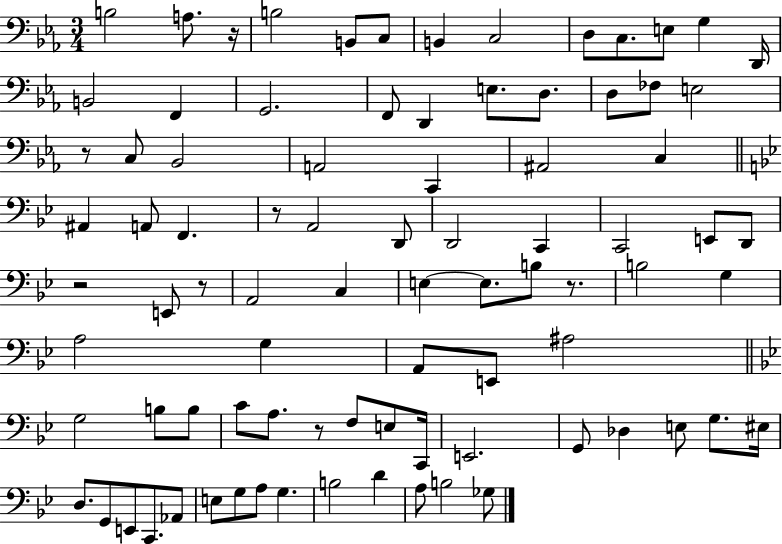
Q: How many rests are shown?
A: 7